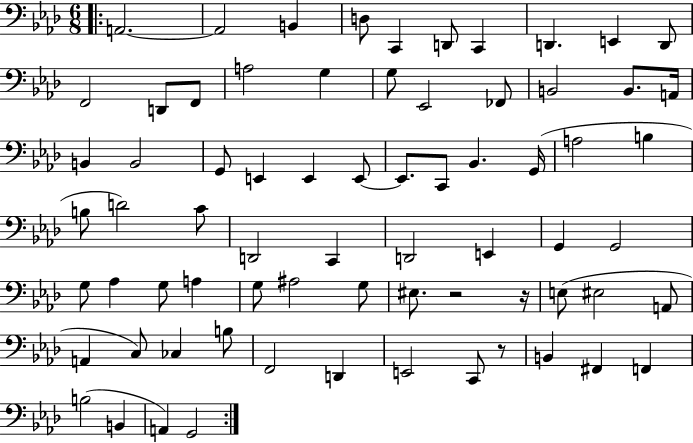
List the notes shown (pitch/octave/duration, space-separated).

A2/h. A2/h B2/q D3/e C2/q D2/e C2/q D2/q. E2/q D2/e F2/h D2/e F2/e A3/h G3/q G3/e Eb2/h Fb2/e B2/h B2/e. A2/s B2/q B2/h G2/e E2/q E2/q E2/e E2/e. C2/e Bb2/q. G2/s A3/h B3/q B3/e D4/h C4/e D2/h C2/q D2/h E2/q G2/q G2/h G3/e Ab3/q G3/e A3/q G3/e A#3/h G3/e E#3/e. R/h R/s E3/e E#3/h A2/e A2/q C3/e Cb3/q B3/e F2/h D2/q E2/h C2/e R/e B2/q F#2/q F2/q B3/h B2/q A2/q G2/h